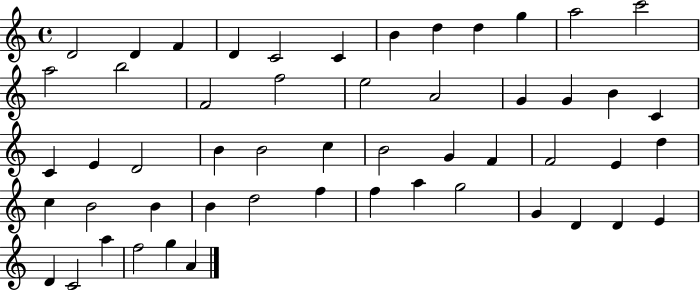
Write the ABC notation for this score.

X:1
T:
M:C
L:1/8
K:C
D4 D2 F2 | D2 C4 C2 | B2 d2 d2 g2 | a4 c'4 |
a4 b4 | F4 f4 | e4 A4 | G2 G2 B2 C2 |
C2 E2 D4 | B2 B4 c2 | B4 G2 F2 | F4 E2 d2 |
c2 B4 B2 | B2 d4 f2 | f2 a2 g4 | G2 D2 D2 E2 |
D2 C4 a2 | f4 g2 A2 |]